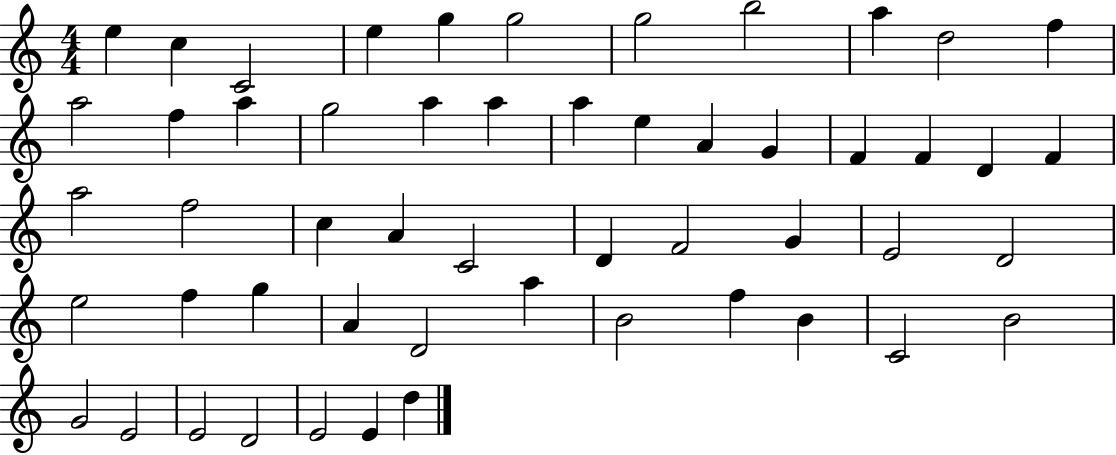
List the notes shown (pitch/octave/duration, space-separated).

E5/q C5/q C4/h E5/q G5/q G5/h G5/h B5/h A5/q D5/h F5/q A5/h F5/q A5/q G5/h A5/q A5/q A5/q E5/q A4/q G4/q F4/q F4/q D4/q F4/q A5/h F5/h C5/q A4/q C4/h D4/q F4/h G4/q E4/h D4/h E5/h F5/q G5/q A4/q D4/h A5/q B4/h F5/q B4/q C4/h B4/h G4/h E4/h E4/h D4/h E4/h E4/q D5/q